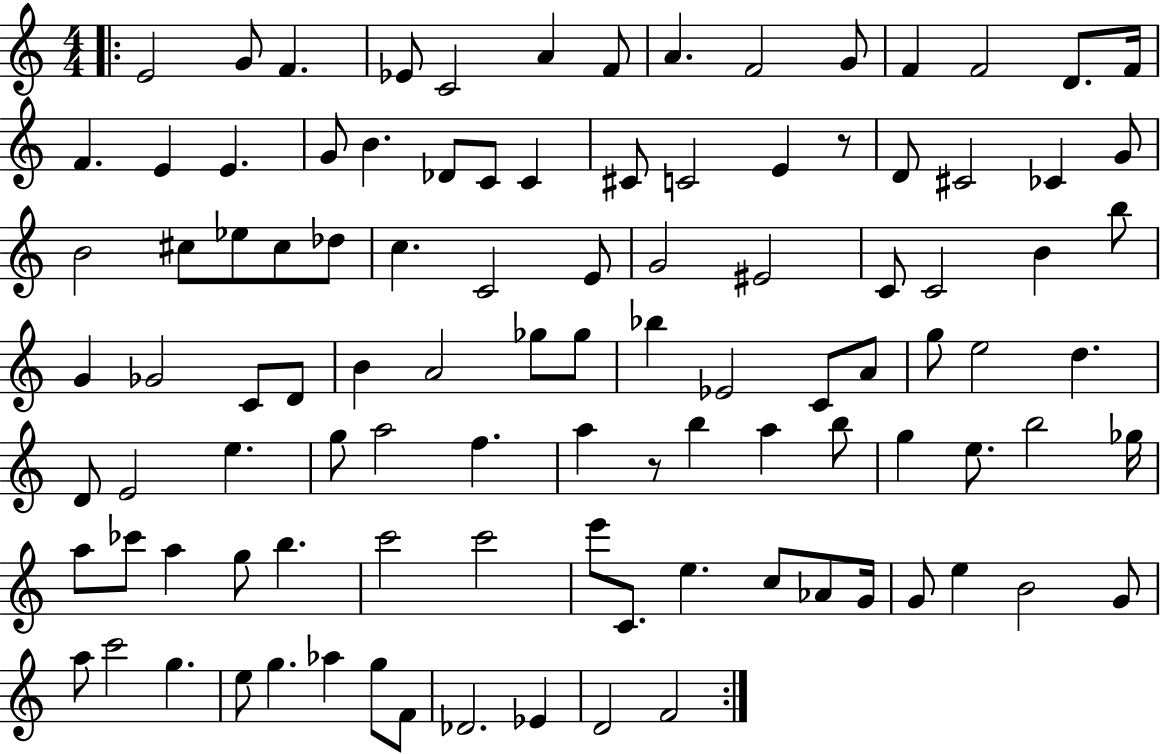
E4/h G4/e F4/q. Eb4/e C4/h A4/q F4/e A4/q. F4/h G4/e F4/q F4/h D4/e. F4/s F4/q. E4/q E4/q. G4/e B4/q. Db4/e C4/e C4/q C#4/e C4/h E4/q R/e D4/e C#4/h Cb4/q G4/e B4/h C#5/e Eb5/e C#5/e Db5/e C5/q. C4/h E4/e G4/h E#4/h C4/e C4/h B4/q B5/e G4/q Gb4/h C4/e D4/e B4/q A4/h Gb5/e Gb5/e Bb5/q Eb4/h C4/e A4/e G5/e E5/h D5/q. D4/e E4/h E5/q. G5/e A5/h F5/q. A5/q R/e B5/q A5/q B5/e G5/q E5/e. B5/h Gb5/s A5/e Cb6/e A5/q G5/e B5/q. C6/h C6/h E6/e C4/e. E5/q. C5/e Ab4/e G4/s G4/e E5/q B4/h G4/e A5/e C6/h G5/q. E5/e G5/q. Ab5/q G5/e F4/e Db4/h. Eb4/q D4/h F4/h